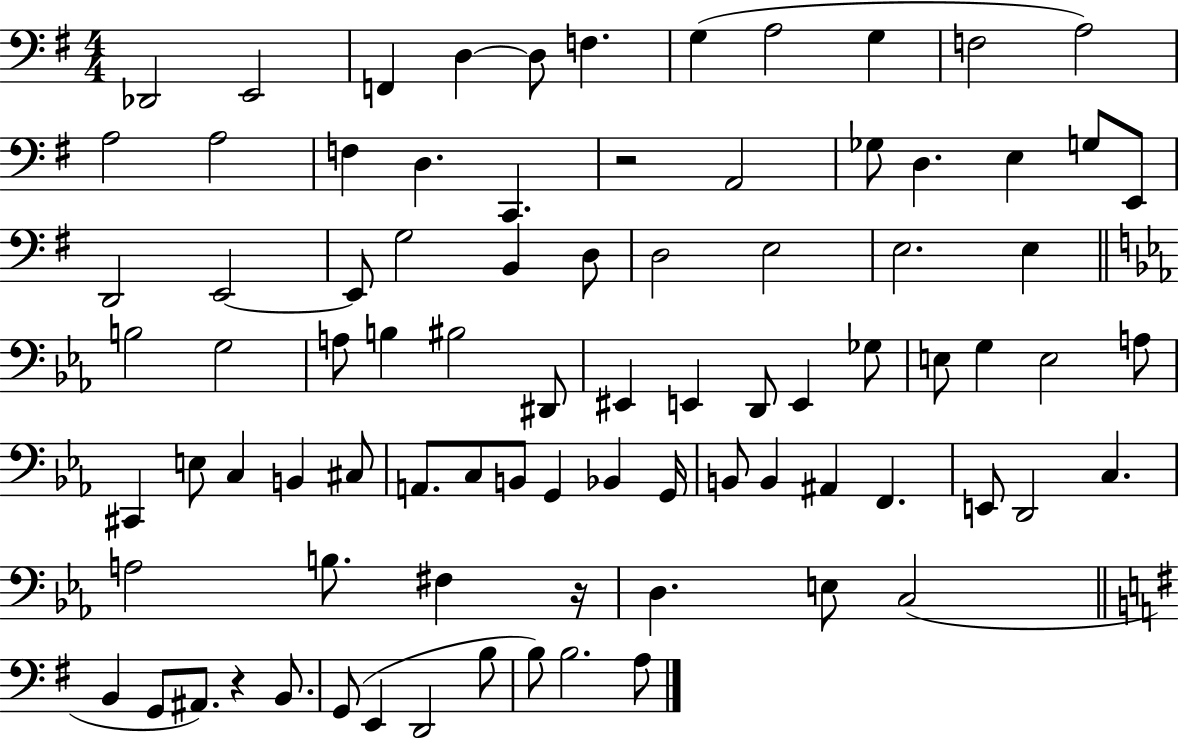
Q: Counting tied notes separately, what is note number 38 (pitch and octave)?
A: D#2